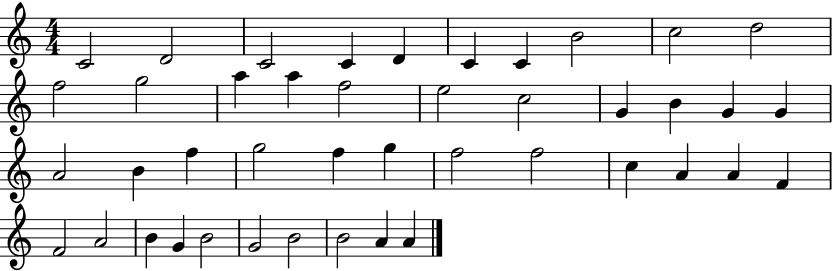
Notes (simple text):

C4/h D4/h C4/h C4/q D4/q C4/q C4/q B4/h C5/h D5/h F5/h G5/h A5/q A5/q F5/h E5/h C5/h G4/q B4/q G4/q G4/q A4/h B4/q F5/q G5/h F5/q G5/q F5/h F5/h C5/q A4/q A4/q F4/q F4/h A4/h B4/q G4/q B4/h G4/h B4/h B4/h A4/q A4/q